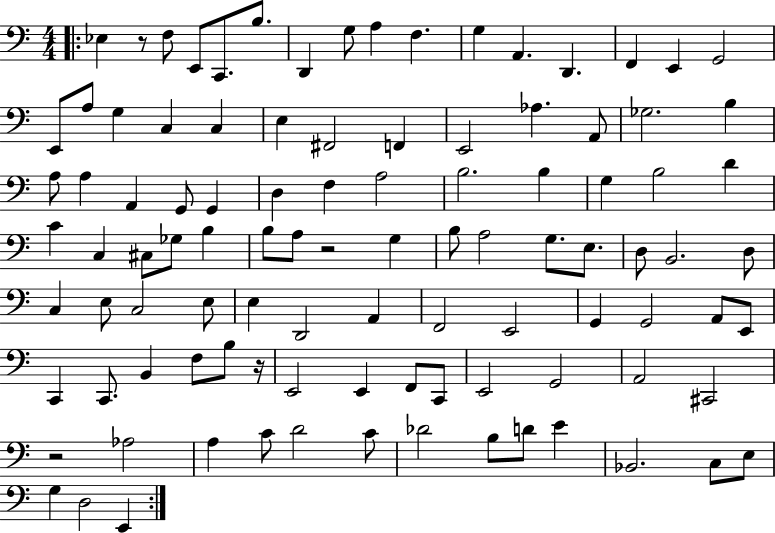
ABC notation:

X:1
T:
M:4/4
L:1/8
K:C clef=bass
|: _E,2 z F, =E,, C,,3/2 B,3/2 | D,,2 G, A,2 F,3 | G,2 A,,3 D,,3 | F,,2 E,,2 G,,4 |
E,, A, G,2 C,2 C,2 | E,2 ^F,,4 =F,,2 | E,,4 _A,3 =A,, | _G,6 B,2 |
A, A,2 A,,2 G,, G,,2 | D,2 F,2 A,4 | B,6 B,2 | G,2 B,4 D2 |
C2 C,2 ^C, _G, B,2 | B, A, z4 G,2 | B, A,4 G,3/2 E,3/2 | D, B,,6 D, |
C,2 E, C,4 E, | E,2 D,,4 A,,2 | F,,4 E,,4 | G,,2 G,,4 A,, E,, |
C,,2 C,,3/2 B,,2 F, B, z/2 | E,,4 E,,2 F,, C,, | E,,4 G,,4 | A,,4 ^C,,4 |
z4 _A,4 | A,2 C D4 C | _D4 B, =D E2 | _B,,6 C, E, |
G,2 D,4 E,,2 :|